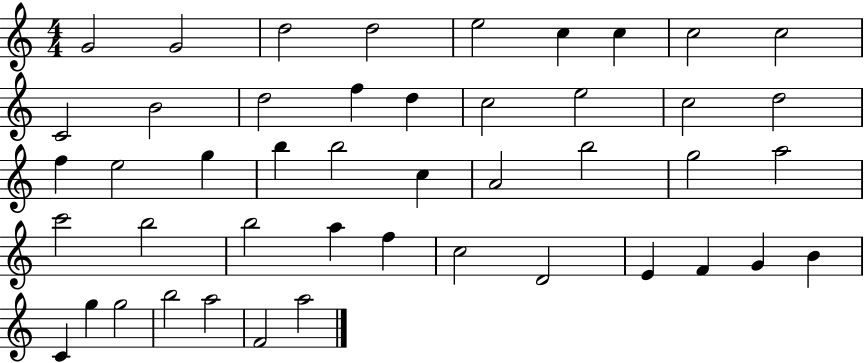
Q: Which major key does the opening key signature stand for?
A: C major